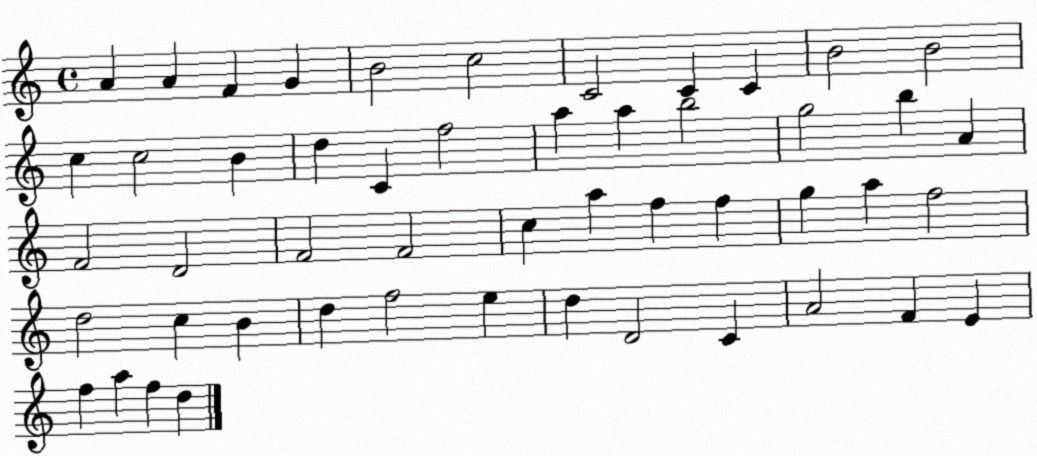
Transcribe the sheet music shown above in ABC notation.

X:1
T:
M:C
L:1/8
K:C
A2 A2 F2 G2 | B4 c4 | C4 C2 C2 | B4 B4 |
c2 c4 B2 | d2 C2 f4 | a2 a2 b4 | g4 b2 A2 |
F4 D4 | F4 F4 | c2 a2 f2 f2 | g2 a2 f4 |
d4 c2 B2 | d2 f4 e2 | d2 D4 C2 | A4 F2 E2 |
f2 a2 f2 d2 |]